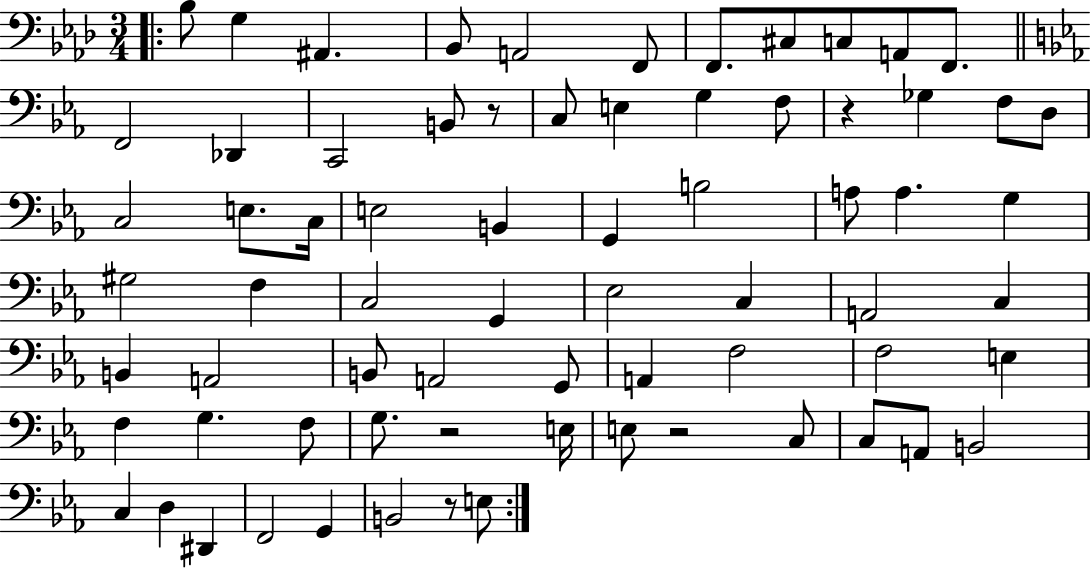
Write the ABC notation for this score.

X:1
T:
M:3/4
L:1/8
K:Ab clef=bass
|: B, G,2 ^A,,3 | B,, =A,,4 F,, | F,,3/2 ^C, =C, =A,, F,,3/2 ||
K:Eb clef=bass
F,,4 _D,,2 | C,,4 =B,, z | C, =E,2 G,2 F, | z2 _G,2 F, D, |
C,4 =E,3/2 C,/2 | =E,4 =B,,2 | G,,2 =B,4 | =A, =A,3 G,2 |
^G,4 F,2 | C,4 G,,2 | E,4 C,2 | =A,,4 C,2 |
=B,,2 =A,,4 | =B,, =A,,4 G,, | =A,,2 F,4 | F,4 =E,2 |
F,2 G,3 F, | G,3/2 z4 =E,/2 | =E, z4 C, | C, =A,, =B,,4 |
C,2 D,2 ^D,,2 | F,,4 G,,2 | =B,,4 z =E, :|